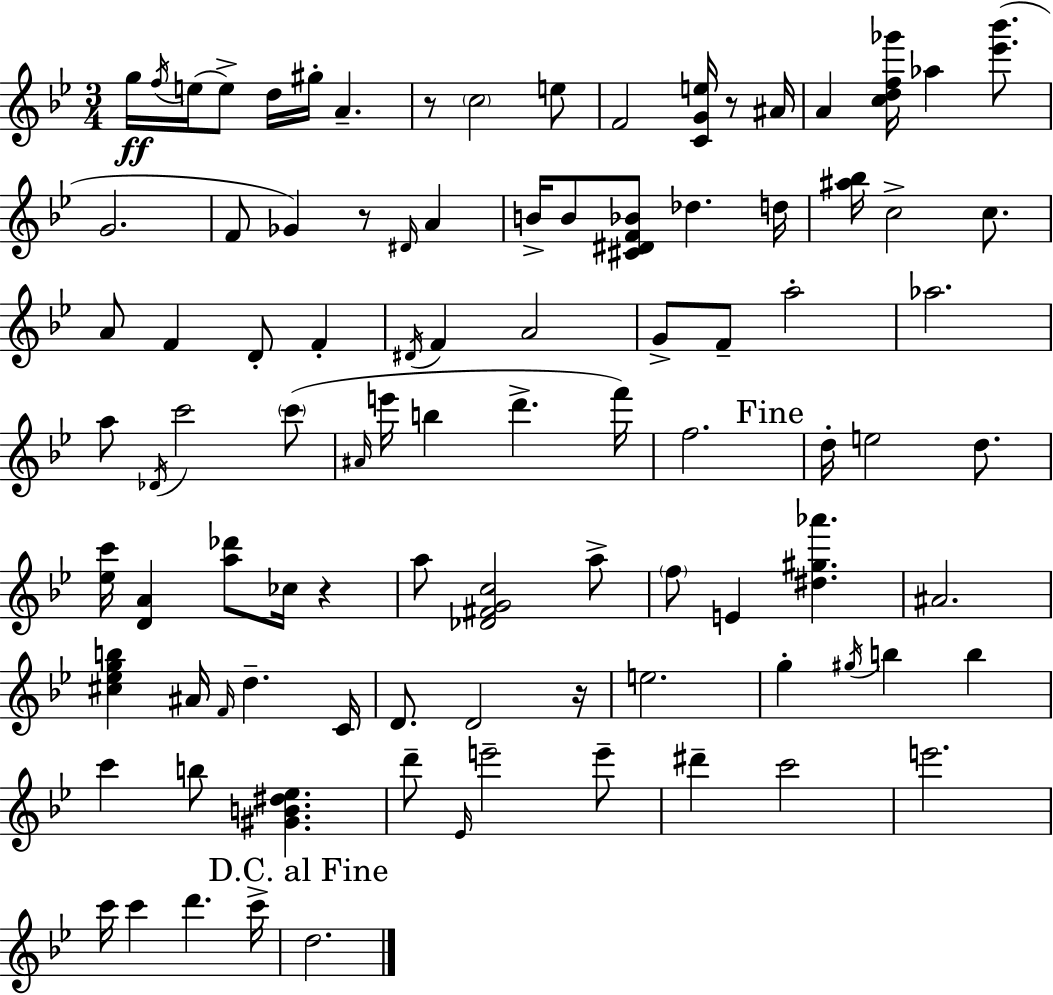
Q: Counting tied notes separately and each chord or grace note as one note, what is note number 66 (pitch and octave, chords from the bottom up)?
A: A#4